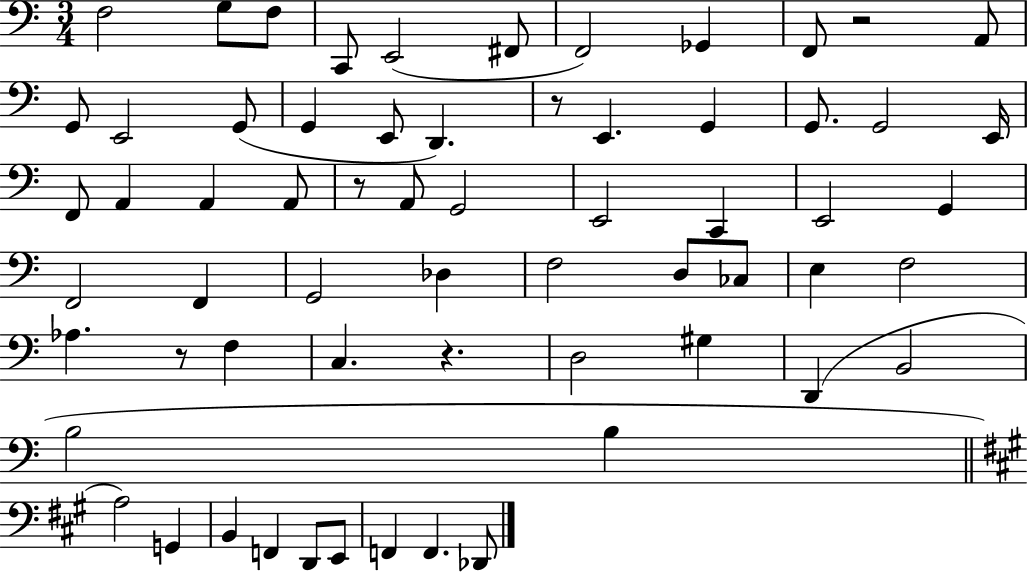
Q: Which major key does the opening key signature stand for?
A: C major